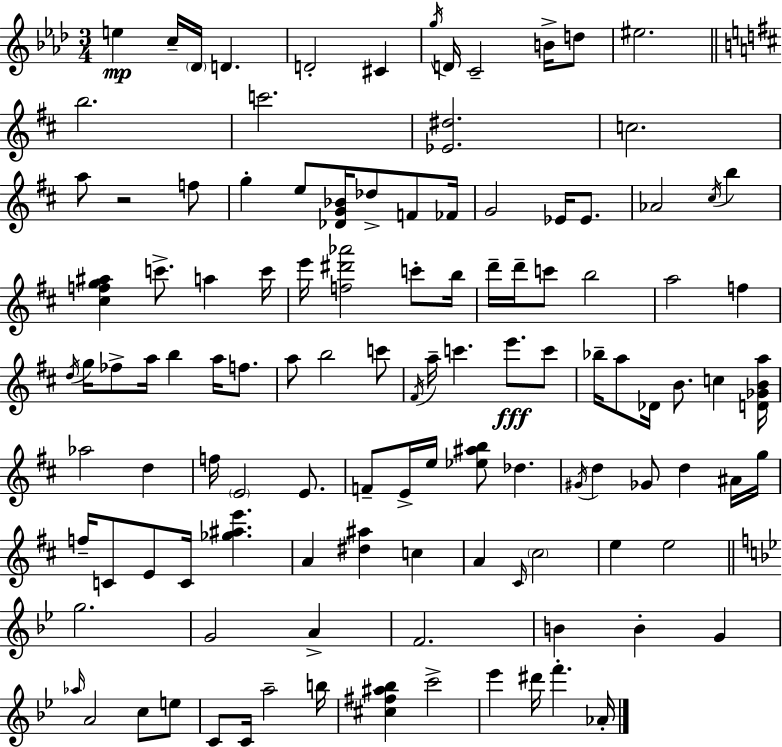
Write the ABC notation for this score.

X:1
T:
M:3/4
L:1/8
K:Fm
!mp!=e2 !tenuto!c/2 D/2 =D3 | .=D4 ^C2 | {/g/2} =D/2 !tenuto!C4 !accent!=B/2 =d | ^e6 ||
K:Bm
b6 | =c'6 | [_E^d]6 | =c6 |
a z4 =f | .g2 e [_DG_B]/2 !accent!_d =F _F/2 | G4 _E/2 _E3/2 | _A4 {/c/2} b2 |
[c=fg^a]2 !accent!=c'3/2 =a2 =c'/2 | e'/2 [=f^d'_a']4 .=c' b/2 | !tenuto!d'/2 !tenuto!d'/2 =c' b4 | a4 =f2 |
{/d/2} g/2 !accent!_f a/2 b2 a/2 =f3/2 | a b4 =c' | {/F/2} !tenuto!a/2 =c'3 !fff!e'3/2 =c' | !tenuto!_b/2 a _D/2 =B3/2 =c2 [=D_G=Ba]/2 |
_a4 d2 | =f/2 E4 E3/2 | !tenuto!=F !accent!E/2 e/2 [_e^ab] _d3 | {/^G/2} d2 _G d2 ^A/2 =g/2 |
!tenuto!=f/2 =C E =C/2 [_g^ae']3 | A2 [^d^a]2 =c2 | A2 {C/2} c4 | e2 e4 ||
K:Bb
g6 | G4 !accent!A2 | F6 | =B2 .=B2 G2 |
{_a/2} =A4 c =e | C C/2 !tenuto!a4 =b/2 | [^c^f^ab]2 !accent!=c'4 | e'2 ^d'/2 .f'3 ._A/2 |]